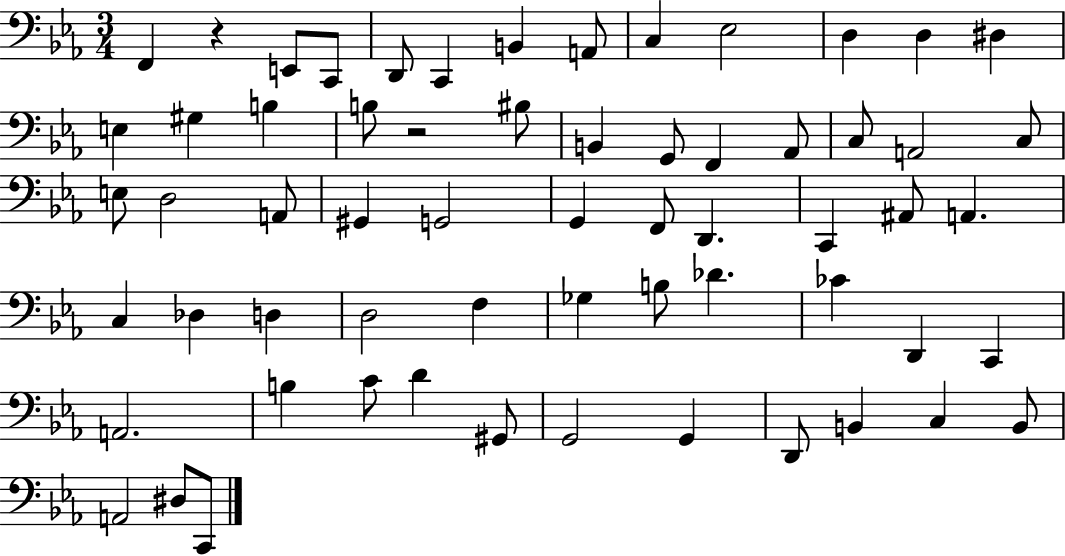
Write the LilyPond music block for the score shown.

{
  \clef bass
  \numericTimeSignature
  \time 3/4
  \key ees \major
  f,4 r4 e,8 c,8 | d,8 c,4 b,4 a,8 | c4 ees2 | d4 d4 dis4 | \break e4 gis4 b4 | b8 r2 bis8 | b,4 g,8 f,4 aes,8 | c8 a,2 c8 | \break e8 d2 a,8 | gis,4 g,2 | g,4 f,8 d,4. | c,4 ais,8 a,4. | \break c4 des4 d4 | d2 f4 | ges4 b8 des'4. | ces'4 d,4 c,4 | \break a,2. | b4 c'8 d'4 gis,8 | g,2 g,4 | d,8 b,4 c4 b,8 | \break a,2 dis8 c,8 | \bar "|."
}